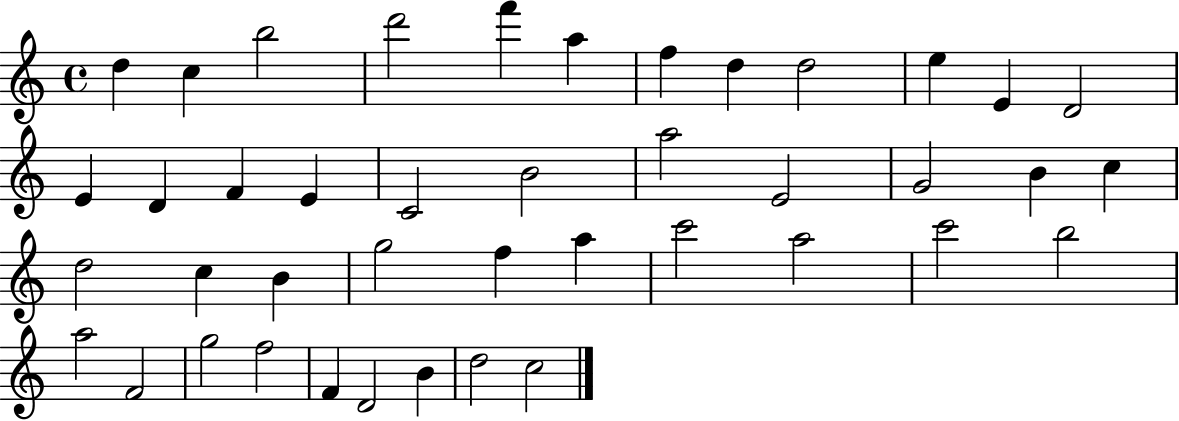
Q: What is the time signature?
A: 4/4